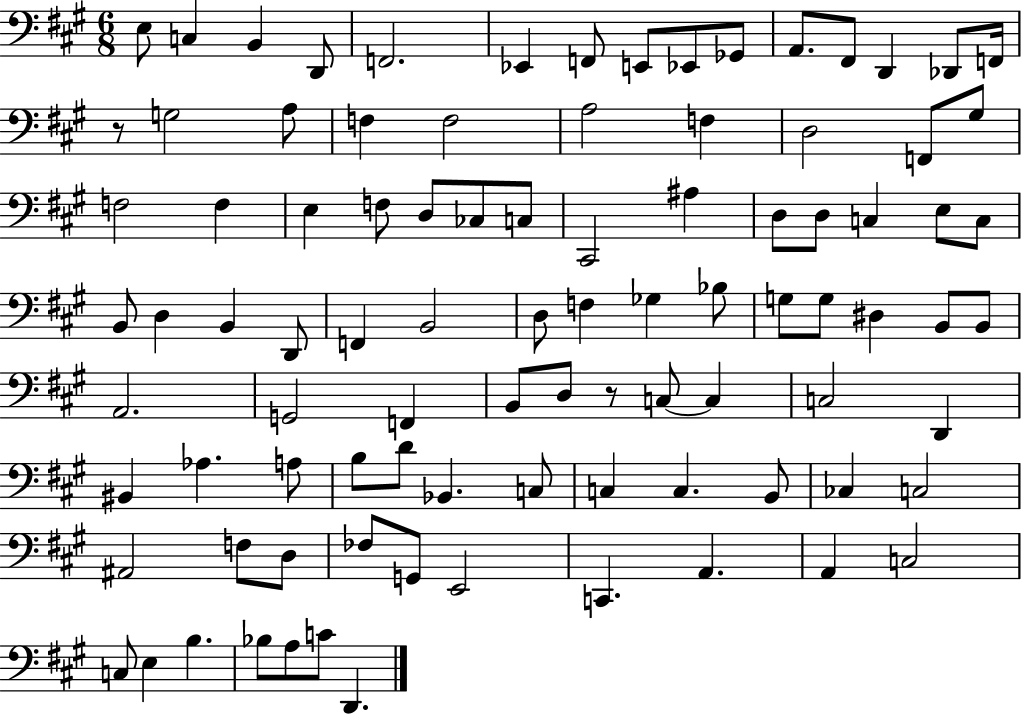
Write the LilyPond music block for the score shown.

{
  \clef bass
  \numericTimeSignature
  \time 6/8
  \key a \major
  e8 c4 b,4 d,8 | f,2. | ees,4 f,8 e,8 ees,8 ges,8 | a,8. fis,8 d,4 des,8 f,16 | \break r8 g2 a8 | f4 f2 | a2 f4 | d2 f,8 gis8 | \break f2 f4 | e4 f8 d8 ces8 c8 | cis,2 ais4 | d8 d8 c4 e8 c8 | \break b,8 d4 b,4 d,8 | f,4 b,2 | d8 f4 ges4 bes8 | g8 g8 dis4 b,8 b,8 | \break a,2. | g,2 f,4 | b,8 d8 r8 c8~ c4 | c2 d,4 | \break bis,4 aes4. a8 | b8 d'8 bes,4. c8 | c4 c4. b,8 | ces4 c2 | \break ais,2 f8 d8 | fes8 g,8 e,2 | c,4. a,4. | a,4 c2 | \break c8 e4 b4. | bes8 a8 c'8 d,4. | \bar "|."
}